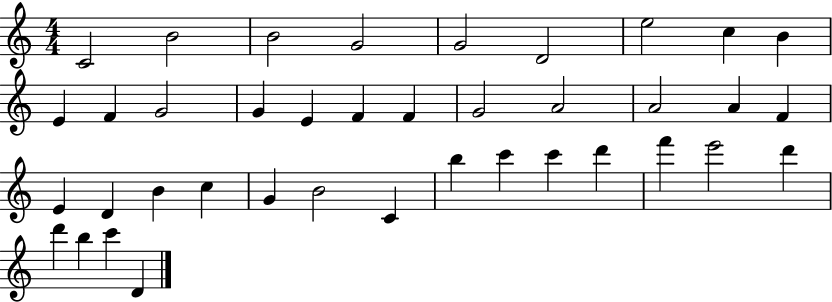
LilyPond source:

{
  \clef treble
  \numericTimeSignature
  \time 4/4
  \key c \major
  c'2 b'2 | b'2 g'2 | g'2 d'2 | e''2 c''4 b'4 | \break e'4 f'4 g'2 | g'4 e'4 f'4 f'4 | g'2 a'2 | a'2 a'4 f'4 | \break e'4 d'4 b'4 c''4 | g'4 b'2 c'4 | b''4 c'''4 c'''4 d'''4 | f'''4 e'''2 d'''4 | \break d'''4 b''4 c'''4 d'4 | \bar "|."
}